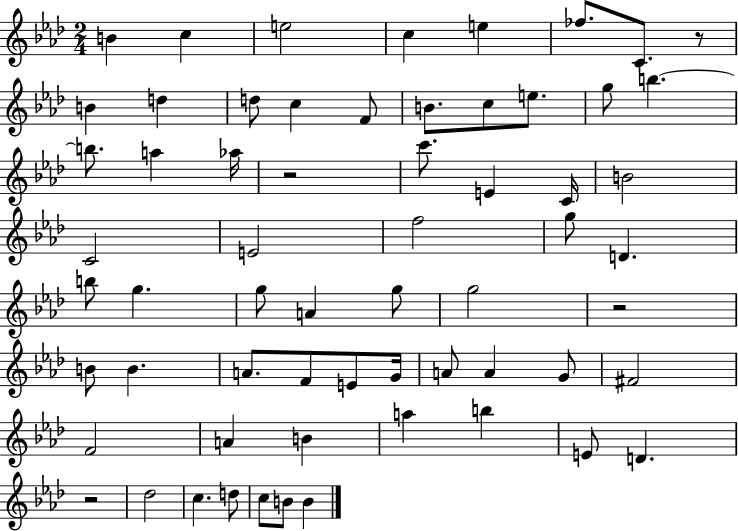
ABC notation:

X:1
T:
M:2/4
L:1/8
K:Ab
=B2 c2 | =e4 | c2 =e2 | _f3/2 C3/2 z |
=B2 =d2 | =d c2 F | =B3/2 c =e3/2 | g =b3- |
=b3/2 =a2 _a/2 | z4 | c'3/2 =E2 C/2 | =B4 |
C4 | =E4 | f4 | g =D3 |
=b g3 | g =A2 g | g4 | z4 |
=B =B3 | =A3/2 F =E G/2 | =A =A2 G | ^F4 |
F4 | =A2 =B2 | =a2 =b2 | =E =D3 |
z4 | d4 | c3 =d | c =B =B2 |]